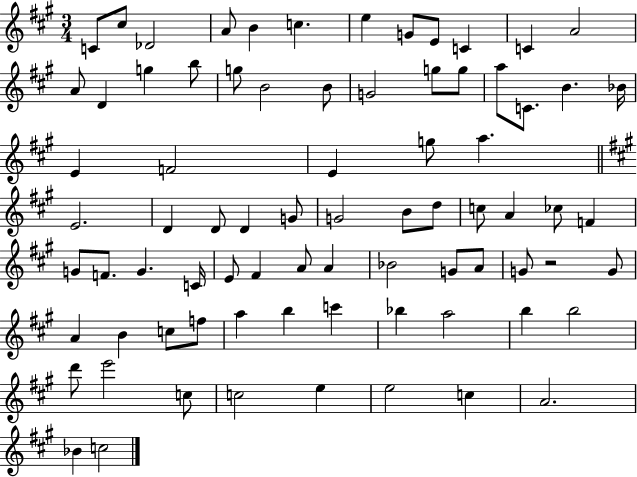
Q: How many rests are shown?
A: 1